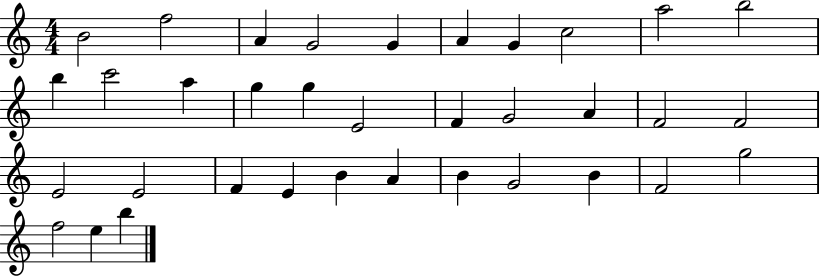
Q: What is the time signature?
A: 4/4